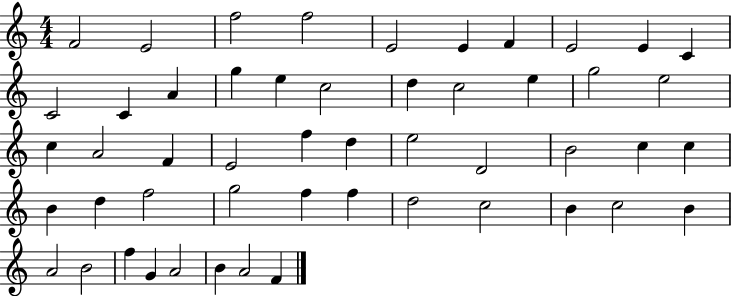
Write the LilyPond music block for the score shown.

{
  \clef treble
  \numericTimeSignature
  \time 4/4
  \key c \major
  f'2 e'2 | f''2 f''2 | e'2 e'4 f'4 | e'2 e'4 c'4 | \break c'2 c'4 a'4 | g''4 e''4 c''2 | d''4 c''2 e''4 | g''2 e''2 | \break c''4 a'2 f'4 | e'2 f''4 d''4 | e''2 d'2 | b'2 c''4 c''4 | \break b'4 d''4 f''2 | g''2 f''4 f''4 | d''2 c''2 | b'4 c''2 b'4 | \break a'2 b'2 | f''4 g'4 a'2 | b'4 a'2 f'4 | \bar "|."
}